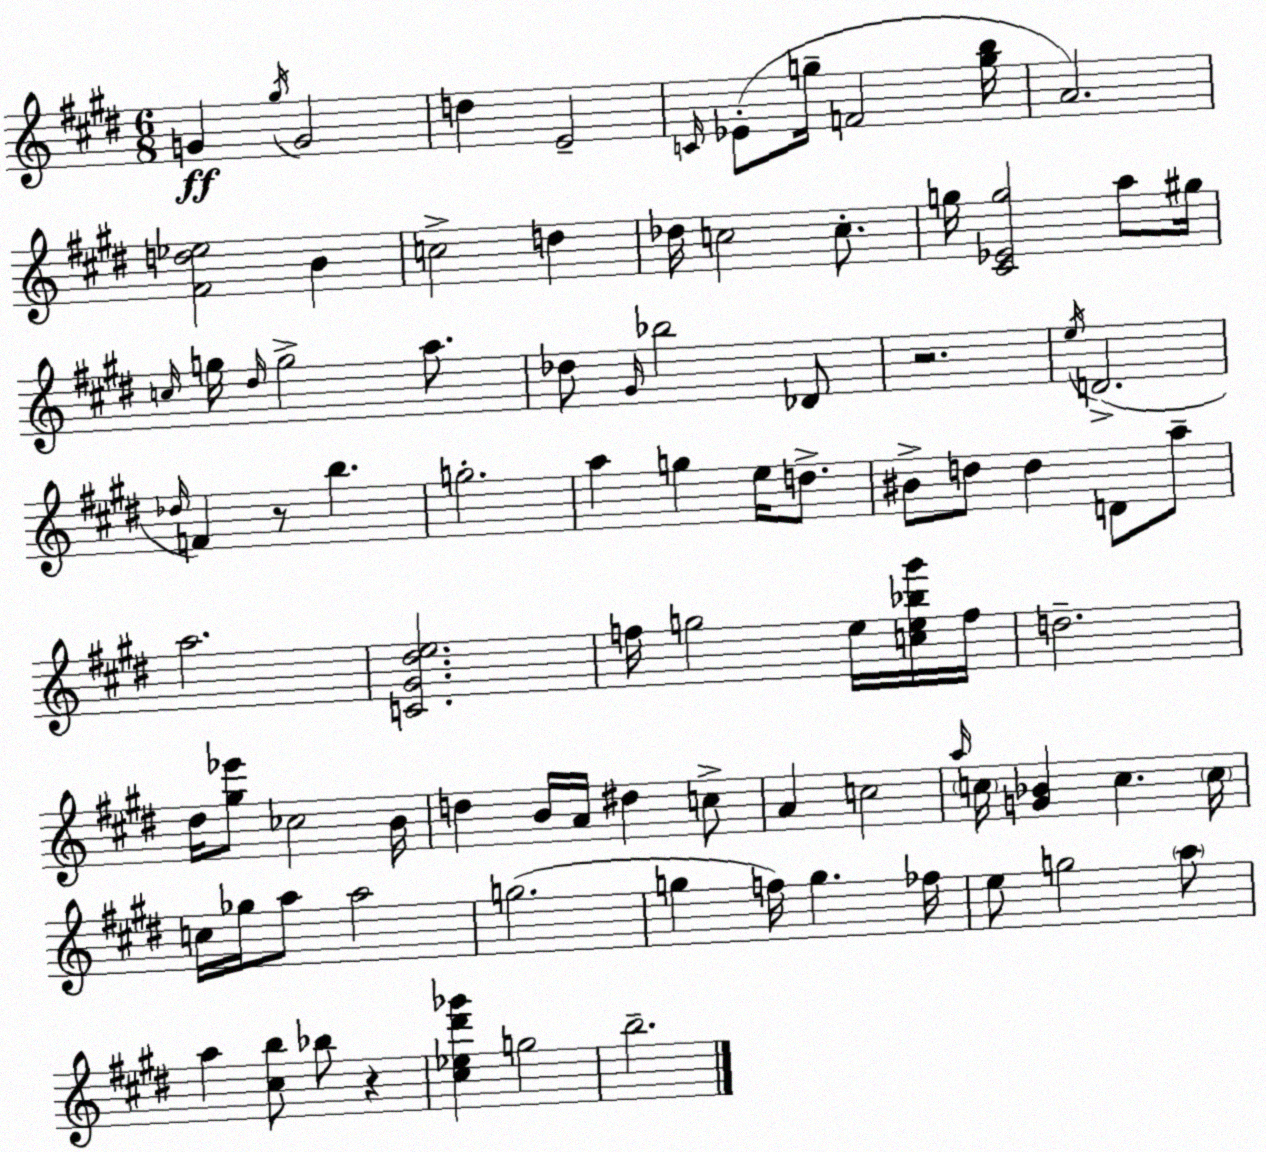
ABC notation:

X:1
T:
M:6/8
L:1/8
K:E
!ff!=G2 {/^g/2} =G4 | =d2 !tenuto!E4 | {=C/2} (._E !tenuto!=g/2 =F4 [=gb]/2 | A6) |
[F=d_e]4 B2 | !accent!=c4 =d2 | _d/2 =c4 .=c3/2 | =g/2 [C_E=g]4 a ^g/2 |
{=c/2} =g/2 {d/2} !accent!=g4 a3/2 | _d {G/2} _b4 _D | z6 | {/e/2} (!accent!=D6 |
{_d/2} =F2) z b3 | .=g6 | a2 =g2 e/2 !accent!=d3/2 | !accent!^B =d =d2 =D !tenuto!a |
a6 | [=CGde]6 | =f/2 =g4 e/2 [=ce_b^g']/2 =f/2 | !tenuto!=d6 |
d/2 [g_e'] _c4 B/2 | =d2 B/2 A/2 ^d2 !accent!=c | A2 =c4 | {a/2} =c/2 [=G_B]2 =c3 =c/2 |
=c/2 _g/2 a a4 | (=g6 | =g2 =f/2) =g3 _f/2 | e =g4 a |
a2 [cb] _b z2 | [c_ed'_g']2 =g4 | !tenuto!b6 |]